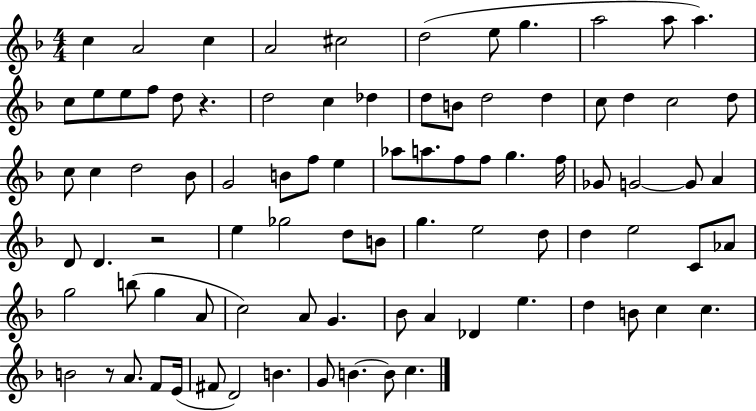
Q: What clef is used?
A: treble